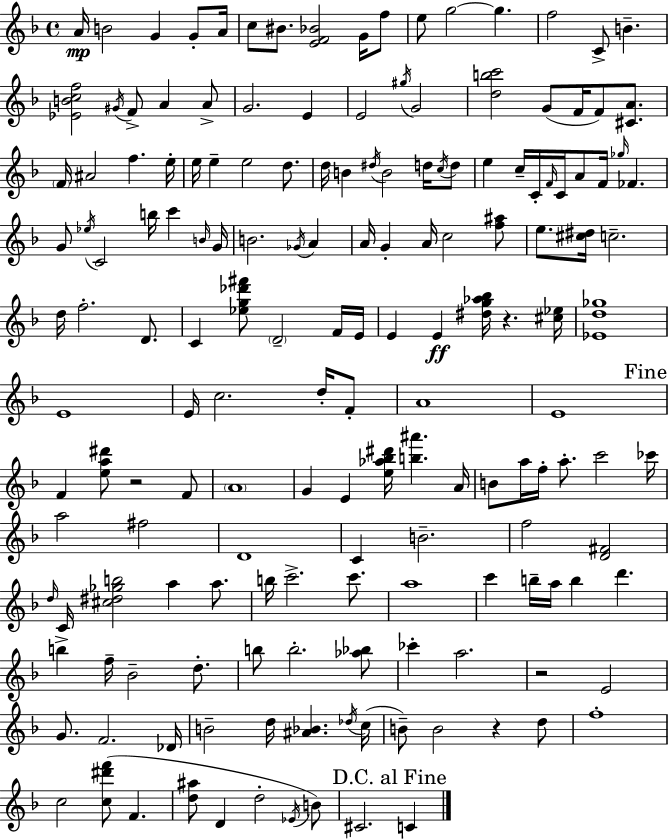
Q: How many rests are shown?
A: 4